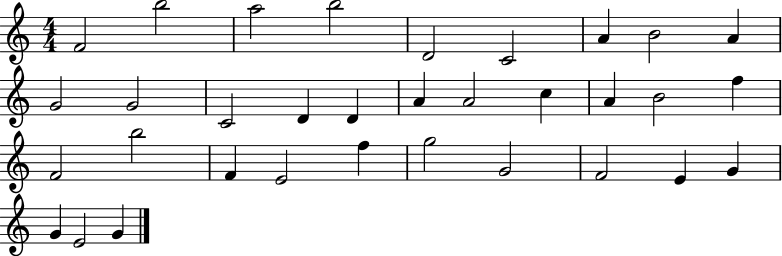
X:1
T:
M:4/4
L:1/8
K:C
F4 b4 | a4 b4 | D4 C4 | A2 B4 A2 |
G4 G4 | C4 D2 D2 | A2 A4 c2 | A2 B4 f2 |
F4 b4 | F2 E4 f2 | g4 G4 | F4 E2 G2 |
G2 E4 G2 |]